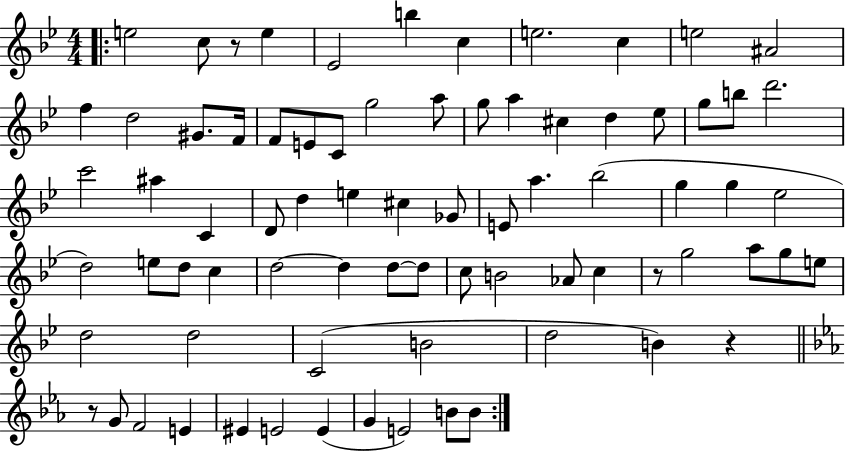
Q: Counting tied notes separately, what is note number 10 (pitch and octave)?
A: A#4